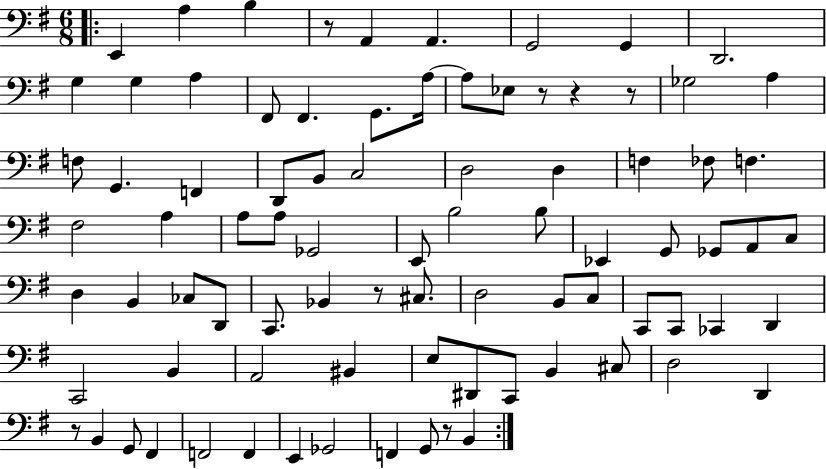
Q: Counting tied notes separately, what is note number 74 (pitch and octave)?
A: E2